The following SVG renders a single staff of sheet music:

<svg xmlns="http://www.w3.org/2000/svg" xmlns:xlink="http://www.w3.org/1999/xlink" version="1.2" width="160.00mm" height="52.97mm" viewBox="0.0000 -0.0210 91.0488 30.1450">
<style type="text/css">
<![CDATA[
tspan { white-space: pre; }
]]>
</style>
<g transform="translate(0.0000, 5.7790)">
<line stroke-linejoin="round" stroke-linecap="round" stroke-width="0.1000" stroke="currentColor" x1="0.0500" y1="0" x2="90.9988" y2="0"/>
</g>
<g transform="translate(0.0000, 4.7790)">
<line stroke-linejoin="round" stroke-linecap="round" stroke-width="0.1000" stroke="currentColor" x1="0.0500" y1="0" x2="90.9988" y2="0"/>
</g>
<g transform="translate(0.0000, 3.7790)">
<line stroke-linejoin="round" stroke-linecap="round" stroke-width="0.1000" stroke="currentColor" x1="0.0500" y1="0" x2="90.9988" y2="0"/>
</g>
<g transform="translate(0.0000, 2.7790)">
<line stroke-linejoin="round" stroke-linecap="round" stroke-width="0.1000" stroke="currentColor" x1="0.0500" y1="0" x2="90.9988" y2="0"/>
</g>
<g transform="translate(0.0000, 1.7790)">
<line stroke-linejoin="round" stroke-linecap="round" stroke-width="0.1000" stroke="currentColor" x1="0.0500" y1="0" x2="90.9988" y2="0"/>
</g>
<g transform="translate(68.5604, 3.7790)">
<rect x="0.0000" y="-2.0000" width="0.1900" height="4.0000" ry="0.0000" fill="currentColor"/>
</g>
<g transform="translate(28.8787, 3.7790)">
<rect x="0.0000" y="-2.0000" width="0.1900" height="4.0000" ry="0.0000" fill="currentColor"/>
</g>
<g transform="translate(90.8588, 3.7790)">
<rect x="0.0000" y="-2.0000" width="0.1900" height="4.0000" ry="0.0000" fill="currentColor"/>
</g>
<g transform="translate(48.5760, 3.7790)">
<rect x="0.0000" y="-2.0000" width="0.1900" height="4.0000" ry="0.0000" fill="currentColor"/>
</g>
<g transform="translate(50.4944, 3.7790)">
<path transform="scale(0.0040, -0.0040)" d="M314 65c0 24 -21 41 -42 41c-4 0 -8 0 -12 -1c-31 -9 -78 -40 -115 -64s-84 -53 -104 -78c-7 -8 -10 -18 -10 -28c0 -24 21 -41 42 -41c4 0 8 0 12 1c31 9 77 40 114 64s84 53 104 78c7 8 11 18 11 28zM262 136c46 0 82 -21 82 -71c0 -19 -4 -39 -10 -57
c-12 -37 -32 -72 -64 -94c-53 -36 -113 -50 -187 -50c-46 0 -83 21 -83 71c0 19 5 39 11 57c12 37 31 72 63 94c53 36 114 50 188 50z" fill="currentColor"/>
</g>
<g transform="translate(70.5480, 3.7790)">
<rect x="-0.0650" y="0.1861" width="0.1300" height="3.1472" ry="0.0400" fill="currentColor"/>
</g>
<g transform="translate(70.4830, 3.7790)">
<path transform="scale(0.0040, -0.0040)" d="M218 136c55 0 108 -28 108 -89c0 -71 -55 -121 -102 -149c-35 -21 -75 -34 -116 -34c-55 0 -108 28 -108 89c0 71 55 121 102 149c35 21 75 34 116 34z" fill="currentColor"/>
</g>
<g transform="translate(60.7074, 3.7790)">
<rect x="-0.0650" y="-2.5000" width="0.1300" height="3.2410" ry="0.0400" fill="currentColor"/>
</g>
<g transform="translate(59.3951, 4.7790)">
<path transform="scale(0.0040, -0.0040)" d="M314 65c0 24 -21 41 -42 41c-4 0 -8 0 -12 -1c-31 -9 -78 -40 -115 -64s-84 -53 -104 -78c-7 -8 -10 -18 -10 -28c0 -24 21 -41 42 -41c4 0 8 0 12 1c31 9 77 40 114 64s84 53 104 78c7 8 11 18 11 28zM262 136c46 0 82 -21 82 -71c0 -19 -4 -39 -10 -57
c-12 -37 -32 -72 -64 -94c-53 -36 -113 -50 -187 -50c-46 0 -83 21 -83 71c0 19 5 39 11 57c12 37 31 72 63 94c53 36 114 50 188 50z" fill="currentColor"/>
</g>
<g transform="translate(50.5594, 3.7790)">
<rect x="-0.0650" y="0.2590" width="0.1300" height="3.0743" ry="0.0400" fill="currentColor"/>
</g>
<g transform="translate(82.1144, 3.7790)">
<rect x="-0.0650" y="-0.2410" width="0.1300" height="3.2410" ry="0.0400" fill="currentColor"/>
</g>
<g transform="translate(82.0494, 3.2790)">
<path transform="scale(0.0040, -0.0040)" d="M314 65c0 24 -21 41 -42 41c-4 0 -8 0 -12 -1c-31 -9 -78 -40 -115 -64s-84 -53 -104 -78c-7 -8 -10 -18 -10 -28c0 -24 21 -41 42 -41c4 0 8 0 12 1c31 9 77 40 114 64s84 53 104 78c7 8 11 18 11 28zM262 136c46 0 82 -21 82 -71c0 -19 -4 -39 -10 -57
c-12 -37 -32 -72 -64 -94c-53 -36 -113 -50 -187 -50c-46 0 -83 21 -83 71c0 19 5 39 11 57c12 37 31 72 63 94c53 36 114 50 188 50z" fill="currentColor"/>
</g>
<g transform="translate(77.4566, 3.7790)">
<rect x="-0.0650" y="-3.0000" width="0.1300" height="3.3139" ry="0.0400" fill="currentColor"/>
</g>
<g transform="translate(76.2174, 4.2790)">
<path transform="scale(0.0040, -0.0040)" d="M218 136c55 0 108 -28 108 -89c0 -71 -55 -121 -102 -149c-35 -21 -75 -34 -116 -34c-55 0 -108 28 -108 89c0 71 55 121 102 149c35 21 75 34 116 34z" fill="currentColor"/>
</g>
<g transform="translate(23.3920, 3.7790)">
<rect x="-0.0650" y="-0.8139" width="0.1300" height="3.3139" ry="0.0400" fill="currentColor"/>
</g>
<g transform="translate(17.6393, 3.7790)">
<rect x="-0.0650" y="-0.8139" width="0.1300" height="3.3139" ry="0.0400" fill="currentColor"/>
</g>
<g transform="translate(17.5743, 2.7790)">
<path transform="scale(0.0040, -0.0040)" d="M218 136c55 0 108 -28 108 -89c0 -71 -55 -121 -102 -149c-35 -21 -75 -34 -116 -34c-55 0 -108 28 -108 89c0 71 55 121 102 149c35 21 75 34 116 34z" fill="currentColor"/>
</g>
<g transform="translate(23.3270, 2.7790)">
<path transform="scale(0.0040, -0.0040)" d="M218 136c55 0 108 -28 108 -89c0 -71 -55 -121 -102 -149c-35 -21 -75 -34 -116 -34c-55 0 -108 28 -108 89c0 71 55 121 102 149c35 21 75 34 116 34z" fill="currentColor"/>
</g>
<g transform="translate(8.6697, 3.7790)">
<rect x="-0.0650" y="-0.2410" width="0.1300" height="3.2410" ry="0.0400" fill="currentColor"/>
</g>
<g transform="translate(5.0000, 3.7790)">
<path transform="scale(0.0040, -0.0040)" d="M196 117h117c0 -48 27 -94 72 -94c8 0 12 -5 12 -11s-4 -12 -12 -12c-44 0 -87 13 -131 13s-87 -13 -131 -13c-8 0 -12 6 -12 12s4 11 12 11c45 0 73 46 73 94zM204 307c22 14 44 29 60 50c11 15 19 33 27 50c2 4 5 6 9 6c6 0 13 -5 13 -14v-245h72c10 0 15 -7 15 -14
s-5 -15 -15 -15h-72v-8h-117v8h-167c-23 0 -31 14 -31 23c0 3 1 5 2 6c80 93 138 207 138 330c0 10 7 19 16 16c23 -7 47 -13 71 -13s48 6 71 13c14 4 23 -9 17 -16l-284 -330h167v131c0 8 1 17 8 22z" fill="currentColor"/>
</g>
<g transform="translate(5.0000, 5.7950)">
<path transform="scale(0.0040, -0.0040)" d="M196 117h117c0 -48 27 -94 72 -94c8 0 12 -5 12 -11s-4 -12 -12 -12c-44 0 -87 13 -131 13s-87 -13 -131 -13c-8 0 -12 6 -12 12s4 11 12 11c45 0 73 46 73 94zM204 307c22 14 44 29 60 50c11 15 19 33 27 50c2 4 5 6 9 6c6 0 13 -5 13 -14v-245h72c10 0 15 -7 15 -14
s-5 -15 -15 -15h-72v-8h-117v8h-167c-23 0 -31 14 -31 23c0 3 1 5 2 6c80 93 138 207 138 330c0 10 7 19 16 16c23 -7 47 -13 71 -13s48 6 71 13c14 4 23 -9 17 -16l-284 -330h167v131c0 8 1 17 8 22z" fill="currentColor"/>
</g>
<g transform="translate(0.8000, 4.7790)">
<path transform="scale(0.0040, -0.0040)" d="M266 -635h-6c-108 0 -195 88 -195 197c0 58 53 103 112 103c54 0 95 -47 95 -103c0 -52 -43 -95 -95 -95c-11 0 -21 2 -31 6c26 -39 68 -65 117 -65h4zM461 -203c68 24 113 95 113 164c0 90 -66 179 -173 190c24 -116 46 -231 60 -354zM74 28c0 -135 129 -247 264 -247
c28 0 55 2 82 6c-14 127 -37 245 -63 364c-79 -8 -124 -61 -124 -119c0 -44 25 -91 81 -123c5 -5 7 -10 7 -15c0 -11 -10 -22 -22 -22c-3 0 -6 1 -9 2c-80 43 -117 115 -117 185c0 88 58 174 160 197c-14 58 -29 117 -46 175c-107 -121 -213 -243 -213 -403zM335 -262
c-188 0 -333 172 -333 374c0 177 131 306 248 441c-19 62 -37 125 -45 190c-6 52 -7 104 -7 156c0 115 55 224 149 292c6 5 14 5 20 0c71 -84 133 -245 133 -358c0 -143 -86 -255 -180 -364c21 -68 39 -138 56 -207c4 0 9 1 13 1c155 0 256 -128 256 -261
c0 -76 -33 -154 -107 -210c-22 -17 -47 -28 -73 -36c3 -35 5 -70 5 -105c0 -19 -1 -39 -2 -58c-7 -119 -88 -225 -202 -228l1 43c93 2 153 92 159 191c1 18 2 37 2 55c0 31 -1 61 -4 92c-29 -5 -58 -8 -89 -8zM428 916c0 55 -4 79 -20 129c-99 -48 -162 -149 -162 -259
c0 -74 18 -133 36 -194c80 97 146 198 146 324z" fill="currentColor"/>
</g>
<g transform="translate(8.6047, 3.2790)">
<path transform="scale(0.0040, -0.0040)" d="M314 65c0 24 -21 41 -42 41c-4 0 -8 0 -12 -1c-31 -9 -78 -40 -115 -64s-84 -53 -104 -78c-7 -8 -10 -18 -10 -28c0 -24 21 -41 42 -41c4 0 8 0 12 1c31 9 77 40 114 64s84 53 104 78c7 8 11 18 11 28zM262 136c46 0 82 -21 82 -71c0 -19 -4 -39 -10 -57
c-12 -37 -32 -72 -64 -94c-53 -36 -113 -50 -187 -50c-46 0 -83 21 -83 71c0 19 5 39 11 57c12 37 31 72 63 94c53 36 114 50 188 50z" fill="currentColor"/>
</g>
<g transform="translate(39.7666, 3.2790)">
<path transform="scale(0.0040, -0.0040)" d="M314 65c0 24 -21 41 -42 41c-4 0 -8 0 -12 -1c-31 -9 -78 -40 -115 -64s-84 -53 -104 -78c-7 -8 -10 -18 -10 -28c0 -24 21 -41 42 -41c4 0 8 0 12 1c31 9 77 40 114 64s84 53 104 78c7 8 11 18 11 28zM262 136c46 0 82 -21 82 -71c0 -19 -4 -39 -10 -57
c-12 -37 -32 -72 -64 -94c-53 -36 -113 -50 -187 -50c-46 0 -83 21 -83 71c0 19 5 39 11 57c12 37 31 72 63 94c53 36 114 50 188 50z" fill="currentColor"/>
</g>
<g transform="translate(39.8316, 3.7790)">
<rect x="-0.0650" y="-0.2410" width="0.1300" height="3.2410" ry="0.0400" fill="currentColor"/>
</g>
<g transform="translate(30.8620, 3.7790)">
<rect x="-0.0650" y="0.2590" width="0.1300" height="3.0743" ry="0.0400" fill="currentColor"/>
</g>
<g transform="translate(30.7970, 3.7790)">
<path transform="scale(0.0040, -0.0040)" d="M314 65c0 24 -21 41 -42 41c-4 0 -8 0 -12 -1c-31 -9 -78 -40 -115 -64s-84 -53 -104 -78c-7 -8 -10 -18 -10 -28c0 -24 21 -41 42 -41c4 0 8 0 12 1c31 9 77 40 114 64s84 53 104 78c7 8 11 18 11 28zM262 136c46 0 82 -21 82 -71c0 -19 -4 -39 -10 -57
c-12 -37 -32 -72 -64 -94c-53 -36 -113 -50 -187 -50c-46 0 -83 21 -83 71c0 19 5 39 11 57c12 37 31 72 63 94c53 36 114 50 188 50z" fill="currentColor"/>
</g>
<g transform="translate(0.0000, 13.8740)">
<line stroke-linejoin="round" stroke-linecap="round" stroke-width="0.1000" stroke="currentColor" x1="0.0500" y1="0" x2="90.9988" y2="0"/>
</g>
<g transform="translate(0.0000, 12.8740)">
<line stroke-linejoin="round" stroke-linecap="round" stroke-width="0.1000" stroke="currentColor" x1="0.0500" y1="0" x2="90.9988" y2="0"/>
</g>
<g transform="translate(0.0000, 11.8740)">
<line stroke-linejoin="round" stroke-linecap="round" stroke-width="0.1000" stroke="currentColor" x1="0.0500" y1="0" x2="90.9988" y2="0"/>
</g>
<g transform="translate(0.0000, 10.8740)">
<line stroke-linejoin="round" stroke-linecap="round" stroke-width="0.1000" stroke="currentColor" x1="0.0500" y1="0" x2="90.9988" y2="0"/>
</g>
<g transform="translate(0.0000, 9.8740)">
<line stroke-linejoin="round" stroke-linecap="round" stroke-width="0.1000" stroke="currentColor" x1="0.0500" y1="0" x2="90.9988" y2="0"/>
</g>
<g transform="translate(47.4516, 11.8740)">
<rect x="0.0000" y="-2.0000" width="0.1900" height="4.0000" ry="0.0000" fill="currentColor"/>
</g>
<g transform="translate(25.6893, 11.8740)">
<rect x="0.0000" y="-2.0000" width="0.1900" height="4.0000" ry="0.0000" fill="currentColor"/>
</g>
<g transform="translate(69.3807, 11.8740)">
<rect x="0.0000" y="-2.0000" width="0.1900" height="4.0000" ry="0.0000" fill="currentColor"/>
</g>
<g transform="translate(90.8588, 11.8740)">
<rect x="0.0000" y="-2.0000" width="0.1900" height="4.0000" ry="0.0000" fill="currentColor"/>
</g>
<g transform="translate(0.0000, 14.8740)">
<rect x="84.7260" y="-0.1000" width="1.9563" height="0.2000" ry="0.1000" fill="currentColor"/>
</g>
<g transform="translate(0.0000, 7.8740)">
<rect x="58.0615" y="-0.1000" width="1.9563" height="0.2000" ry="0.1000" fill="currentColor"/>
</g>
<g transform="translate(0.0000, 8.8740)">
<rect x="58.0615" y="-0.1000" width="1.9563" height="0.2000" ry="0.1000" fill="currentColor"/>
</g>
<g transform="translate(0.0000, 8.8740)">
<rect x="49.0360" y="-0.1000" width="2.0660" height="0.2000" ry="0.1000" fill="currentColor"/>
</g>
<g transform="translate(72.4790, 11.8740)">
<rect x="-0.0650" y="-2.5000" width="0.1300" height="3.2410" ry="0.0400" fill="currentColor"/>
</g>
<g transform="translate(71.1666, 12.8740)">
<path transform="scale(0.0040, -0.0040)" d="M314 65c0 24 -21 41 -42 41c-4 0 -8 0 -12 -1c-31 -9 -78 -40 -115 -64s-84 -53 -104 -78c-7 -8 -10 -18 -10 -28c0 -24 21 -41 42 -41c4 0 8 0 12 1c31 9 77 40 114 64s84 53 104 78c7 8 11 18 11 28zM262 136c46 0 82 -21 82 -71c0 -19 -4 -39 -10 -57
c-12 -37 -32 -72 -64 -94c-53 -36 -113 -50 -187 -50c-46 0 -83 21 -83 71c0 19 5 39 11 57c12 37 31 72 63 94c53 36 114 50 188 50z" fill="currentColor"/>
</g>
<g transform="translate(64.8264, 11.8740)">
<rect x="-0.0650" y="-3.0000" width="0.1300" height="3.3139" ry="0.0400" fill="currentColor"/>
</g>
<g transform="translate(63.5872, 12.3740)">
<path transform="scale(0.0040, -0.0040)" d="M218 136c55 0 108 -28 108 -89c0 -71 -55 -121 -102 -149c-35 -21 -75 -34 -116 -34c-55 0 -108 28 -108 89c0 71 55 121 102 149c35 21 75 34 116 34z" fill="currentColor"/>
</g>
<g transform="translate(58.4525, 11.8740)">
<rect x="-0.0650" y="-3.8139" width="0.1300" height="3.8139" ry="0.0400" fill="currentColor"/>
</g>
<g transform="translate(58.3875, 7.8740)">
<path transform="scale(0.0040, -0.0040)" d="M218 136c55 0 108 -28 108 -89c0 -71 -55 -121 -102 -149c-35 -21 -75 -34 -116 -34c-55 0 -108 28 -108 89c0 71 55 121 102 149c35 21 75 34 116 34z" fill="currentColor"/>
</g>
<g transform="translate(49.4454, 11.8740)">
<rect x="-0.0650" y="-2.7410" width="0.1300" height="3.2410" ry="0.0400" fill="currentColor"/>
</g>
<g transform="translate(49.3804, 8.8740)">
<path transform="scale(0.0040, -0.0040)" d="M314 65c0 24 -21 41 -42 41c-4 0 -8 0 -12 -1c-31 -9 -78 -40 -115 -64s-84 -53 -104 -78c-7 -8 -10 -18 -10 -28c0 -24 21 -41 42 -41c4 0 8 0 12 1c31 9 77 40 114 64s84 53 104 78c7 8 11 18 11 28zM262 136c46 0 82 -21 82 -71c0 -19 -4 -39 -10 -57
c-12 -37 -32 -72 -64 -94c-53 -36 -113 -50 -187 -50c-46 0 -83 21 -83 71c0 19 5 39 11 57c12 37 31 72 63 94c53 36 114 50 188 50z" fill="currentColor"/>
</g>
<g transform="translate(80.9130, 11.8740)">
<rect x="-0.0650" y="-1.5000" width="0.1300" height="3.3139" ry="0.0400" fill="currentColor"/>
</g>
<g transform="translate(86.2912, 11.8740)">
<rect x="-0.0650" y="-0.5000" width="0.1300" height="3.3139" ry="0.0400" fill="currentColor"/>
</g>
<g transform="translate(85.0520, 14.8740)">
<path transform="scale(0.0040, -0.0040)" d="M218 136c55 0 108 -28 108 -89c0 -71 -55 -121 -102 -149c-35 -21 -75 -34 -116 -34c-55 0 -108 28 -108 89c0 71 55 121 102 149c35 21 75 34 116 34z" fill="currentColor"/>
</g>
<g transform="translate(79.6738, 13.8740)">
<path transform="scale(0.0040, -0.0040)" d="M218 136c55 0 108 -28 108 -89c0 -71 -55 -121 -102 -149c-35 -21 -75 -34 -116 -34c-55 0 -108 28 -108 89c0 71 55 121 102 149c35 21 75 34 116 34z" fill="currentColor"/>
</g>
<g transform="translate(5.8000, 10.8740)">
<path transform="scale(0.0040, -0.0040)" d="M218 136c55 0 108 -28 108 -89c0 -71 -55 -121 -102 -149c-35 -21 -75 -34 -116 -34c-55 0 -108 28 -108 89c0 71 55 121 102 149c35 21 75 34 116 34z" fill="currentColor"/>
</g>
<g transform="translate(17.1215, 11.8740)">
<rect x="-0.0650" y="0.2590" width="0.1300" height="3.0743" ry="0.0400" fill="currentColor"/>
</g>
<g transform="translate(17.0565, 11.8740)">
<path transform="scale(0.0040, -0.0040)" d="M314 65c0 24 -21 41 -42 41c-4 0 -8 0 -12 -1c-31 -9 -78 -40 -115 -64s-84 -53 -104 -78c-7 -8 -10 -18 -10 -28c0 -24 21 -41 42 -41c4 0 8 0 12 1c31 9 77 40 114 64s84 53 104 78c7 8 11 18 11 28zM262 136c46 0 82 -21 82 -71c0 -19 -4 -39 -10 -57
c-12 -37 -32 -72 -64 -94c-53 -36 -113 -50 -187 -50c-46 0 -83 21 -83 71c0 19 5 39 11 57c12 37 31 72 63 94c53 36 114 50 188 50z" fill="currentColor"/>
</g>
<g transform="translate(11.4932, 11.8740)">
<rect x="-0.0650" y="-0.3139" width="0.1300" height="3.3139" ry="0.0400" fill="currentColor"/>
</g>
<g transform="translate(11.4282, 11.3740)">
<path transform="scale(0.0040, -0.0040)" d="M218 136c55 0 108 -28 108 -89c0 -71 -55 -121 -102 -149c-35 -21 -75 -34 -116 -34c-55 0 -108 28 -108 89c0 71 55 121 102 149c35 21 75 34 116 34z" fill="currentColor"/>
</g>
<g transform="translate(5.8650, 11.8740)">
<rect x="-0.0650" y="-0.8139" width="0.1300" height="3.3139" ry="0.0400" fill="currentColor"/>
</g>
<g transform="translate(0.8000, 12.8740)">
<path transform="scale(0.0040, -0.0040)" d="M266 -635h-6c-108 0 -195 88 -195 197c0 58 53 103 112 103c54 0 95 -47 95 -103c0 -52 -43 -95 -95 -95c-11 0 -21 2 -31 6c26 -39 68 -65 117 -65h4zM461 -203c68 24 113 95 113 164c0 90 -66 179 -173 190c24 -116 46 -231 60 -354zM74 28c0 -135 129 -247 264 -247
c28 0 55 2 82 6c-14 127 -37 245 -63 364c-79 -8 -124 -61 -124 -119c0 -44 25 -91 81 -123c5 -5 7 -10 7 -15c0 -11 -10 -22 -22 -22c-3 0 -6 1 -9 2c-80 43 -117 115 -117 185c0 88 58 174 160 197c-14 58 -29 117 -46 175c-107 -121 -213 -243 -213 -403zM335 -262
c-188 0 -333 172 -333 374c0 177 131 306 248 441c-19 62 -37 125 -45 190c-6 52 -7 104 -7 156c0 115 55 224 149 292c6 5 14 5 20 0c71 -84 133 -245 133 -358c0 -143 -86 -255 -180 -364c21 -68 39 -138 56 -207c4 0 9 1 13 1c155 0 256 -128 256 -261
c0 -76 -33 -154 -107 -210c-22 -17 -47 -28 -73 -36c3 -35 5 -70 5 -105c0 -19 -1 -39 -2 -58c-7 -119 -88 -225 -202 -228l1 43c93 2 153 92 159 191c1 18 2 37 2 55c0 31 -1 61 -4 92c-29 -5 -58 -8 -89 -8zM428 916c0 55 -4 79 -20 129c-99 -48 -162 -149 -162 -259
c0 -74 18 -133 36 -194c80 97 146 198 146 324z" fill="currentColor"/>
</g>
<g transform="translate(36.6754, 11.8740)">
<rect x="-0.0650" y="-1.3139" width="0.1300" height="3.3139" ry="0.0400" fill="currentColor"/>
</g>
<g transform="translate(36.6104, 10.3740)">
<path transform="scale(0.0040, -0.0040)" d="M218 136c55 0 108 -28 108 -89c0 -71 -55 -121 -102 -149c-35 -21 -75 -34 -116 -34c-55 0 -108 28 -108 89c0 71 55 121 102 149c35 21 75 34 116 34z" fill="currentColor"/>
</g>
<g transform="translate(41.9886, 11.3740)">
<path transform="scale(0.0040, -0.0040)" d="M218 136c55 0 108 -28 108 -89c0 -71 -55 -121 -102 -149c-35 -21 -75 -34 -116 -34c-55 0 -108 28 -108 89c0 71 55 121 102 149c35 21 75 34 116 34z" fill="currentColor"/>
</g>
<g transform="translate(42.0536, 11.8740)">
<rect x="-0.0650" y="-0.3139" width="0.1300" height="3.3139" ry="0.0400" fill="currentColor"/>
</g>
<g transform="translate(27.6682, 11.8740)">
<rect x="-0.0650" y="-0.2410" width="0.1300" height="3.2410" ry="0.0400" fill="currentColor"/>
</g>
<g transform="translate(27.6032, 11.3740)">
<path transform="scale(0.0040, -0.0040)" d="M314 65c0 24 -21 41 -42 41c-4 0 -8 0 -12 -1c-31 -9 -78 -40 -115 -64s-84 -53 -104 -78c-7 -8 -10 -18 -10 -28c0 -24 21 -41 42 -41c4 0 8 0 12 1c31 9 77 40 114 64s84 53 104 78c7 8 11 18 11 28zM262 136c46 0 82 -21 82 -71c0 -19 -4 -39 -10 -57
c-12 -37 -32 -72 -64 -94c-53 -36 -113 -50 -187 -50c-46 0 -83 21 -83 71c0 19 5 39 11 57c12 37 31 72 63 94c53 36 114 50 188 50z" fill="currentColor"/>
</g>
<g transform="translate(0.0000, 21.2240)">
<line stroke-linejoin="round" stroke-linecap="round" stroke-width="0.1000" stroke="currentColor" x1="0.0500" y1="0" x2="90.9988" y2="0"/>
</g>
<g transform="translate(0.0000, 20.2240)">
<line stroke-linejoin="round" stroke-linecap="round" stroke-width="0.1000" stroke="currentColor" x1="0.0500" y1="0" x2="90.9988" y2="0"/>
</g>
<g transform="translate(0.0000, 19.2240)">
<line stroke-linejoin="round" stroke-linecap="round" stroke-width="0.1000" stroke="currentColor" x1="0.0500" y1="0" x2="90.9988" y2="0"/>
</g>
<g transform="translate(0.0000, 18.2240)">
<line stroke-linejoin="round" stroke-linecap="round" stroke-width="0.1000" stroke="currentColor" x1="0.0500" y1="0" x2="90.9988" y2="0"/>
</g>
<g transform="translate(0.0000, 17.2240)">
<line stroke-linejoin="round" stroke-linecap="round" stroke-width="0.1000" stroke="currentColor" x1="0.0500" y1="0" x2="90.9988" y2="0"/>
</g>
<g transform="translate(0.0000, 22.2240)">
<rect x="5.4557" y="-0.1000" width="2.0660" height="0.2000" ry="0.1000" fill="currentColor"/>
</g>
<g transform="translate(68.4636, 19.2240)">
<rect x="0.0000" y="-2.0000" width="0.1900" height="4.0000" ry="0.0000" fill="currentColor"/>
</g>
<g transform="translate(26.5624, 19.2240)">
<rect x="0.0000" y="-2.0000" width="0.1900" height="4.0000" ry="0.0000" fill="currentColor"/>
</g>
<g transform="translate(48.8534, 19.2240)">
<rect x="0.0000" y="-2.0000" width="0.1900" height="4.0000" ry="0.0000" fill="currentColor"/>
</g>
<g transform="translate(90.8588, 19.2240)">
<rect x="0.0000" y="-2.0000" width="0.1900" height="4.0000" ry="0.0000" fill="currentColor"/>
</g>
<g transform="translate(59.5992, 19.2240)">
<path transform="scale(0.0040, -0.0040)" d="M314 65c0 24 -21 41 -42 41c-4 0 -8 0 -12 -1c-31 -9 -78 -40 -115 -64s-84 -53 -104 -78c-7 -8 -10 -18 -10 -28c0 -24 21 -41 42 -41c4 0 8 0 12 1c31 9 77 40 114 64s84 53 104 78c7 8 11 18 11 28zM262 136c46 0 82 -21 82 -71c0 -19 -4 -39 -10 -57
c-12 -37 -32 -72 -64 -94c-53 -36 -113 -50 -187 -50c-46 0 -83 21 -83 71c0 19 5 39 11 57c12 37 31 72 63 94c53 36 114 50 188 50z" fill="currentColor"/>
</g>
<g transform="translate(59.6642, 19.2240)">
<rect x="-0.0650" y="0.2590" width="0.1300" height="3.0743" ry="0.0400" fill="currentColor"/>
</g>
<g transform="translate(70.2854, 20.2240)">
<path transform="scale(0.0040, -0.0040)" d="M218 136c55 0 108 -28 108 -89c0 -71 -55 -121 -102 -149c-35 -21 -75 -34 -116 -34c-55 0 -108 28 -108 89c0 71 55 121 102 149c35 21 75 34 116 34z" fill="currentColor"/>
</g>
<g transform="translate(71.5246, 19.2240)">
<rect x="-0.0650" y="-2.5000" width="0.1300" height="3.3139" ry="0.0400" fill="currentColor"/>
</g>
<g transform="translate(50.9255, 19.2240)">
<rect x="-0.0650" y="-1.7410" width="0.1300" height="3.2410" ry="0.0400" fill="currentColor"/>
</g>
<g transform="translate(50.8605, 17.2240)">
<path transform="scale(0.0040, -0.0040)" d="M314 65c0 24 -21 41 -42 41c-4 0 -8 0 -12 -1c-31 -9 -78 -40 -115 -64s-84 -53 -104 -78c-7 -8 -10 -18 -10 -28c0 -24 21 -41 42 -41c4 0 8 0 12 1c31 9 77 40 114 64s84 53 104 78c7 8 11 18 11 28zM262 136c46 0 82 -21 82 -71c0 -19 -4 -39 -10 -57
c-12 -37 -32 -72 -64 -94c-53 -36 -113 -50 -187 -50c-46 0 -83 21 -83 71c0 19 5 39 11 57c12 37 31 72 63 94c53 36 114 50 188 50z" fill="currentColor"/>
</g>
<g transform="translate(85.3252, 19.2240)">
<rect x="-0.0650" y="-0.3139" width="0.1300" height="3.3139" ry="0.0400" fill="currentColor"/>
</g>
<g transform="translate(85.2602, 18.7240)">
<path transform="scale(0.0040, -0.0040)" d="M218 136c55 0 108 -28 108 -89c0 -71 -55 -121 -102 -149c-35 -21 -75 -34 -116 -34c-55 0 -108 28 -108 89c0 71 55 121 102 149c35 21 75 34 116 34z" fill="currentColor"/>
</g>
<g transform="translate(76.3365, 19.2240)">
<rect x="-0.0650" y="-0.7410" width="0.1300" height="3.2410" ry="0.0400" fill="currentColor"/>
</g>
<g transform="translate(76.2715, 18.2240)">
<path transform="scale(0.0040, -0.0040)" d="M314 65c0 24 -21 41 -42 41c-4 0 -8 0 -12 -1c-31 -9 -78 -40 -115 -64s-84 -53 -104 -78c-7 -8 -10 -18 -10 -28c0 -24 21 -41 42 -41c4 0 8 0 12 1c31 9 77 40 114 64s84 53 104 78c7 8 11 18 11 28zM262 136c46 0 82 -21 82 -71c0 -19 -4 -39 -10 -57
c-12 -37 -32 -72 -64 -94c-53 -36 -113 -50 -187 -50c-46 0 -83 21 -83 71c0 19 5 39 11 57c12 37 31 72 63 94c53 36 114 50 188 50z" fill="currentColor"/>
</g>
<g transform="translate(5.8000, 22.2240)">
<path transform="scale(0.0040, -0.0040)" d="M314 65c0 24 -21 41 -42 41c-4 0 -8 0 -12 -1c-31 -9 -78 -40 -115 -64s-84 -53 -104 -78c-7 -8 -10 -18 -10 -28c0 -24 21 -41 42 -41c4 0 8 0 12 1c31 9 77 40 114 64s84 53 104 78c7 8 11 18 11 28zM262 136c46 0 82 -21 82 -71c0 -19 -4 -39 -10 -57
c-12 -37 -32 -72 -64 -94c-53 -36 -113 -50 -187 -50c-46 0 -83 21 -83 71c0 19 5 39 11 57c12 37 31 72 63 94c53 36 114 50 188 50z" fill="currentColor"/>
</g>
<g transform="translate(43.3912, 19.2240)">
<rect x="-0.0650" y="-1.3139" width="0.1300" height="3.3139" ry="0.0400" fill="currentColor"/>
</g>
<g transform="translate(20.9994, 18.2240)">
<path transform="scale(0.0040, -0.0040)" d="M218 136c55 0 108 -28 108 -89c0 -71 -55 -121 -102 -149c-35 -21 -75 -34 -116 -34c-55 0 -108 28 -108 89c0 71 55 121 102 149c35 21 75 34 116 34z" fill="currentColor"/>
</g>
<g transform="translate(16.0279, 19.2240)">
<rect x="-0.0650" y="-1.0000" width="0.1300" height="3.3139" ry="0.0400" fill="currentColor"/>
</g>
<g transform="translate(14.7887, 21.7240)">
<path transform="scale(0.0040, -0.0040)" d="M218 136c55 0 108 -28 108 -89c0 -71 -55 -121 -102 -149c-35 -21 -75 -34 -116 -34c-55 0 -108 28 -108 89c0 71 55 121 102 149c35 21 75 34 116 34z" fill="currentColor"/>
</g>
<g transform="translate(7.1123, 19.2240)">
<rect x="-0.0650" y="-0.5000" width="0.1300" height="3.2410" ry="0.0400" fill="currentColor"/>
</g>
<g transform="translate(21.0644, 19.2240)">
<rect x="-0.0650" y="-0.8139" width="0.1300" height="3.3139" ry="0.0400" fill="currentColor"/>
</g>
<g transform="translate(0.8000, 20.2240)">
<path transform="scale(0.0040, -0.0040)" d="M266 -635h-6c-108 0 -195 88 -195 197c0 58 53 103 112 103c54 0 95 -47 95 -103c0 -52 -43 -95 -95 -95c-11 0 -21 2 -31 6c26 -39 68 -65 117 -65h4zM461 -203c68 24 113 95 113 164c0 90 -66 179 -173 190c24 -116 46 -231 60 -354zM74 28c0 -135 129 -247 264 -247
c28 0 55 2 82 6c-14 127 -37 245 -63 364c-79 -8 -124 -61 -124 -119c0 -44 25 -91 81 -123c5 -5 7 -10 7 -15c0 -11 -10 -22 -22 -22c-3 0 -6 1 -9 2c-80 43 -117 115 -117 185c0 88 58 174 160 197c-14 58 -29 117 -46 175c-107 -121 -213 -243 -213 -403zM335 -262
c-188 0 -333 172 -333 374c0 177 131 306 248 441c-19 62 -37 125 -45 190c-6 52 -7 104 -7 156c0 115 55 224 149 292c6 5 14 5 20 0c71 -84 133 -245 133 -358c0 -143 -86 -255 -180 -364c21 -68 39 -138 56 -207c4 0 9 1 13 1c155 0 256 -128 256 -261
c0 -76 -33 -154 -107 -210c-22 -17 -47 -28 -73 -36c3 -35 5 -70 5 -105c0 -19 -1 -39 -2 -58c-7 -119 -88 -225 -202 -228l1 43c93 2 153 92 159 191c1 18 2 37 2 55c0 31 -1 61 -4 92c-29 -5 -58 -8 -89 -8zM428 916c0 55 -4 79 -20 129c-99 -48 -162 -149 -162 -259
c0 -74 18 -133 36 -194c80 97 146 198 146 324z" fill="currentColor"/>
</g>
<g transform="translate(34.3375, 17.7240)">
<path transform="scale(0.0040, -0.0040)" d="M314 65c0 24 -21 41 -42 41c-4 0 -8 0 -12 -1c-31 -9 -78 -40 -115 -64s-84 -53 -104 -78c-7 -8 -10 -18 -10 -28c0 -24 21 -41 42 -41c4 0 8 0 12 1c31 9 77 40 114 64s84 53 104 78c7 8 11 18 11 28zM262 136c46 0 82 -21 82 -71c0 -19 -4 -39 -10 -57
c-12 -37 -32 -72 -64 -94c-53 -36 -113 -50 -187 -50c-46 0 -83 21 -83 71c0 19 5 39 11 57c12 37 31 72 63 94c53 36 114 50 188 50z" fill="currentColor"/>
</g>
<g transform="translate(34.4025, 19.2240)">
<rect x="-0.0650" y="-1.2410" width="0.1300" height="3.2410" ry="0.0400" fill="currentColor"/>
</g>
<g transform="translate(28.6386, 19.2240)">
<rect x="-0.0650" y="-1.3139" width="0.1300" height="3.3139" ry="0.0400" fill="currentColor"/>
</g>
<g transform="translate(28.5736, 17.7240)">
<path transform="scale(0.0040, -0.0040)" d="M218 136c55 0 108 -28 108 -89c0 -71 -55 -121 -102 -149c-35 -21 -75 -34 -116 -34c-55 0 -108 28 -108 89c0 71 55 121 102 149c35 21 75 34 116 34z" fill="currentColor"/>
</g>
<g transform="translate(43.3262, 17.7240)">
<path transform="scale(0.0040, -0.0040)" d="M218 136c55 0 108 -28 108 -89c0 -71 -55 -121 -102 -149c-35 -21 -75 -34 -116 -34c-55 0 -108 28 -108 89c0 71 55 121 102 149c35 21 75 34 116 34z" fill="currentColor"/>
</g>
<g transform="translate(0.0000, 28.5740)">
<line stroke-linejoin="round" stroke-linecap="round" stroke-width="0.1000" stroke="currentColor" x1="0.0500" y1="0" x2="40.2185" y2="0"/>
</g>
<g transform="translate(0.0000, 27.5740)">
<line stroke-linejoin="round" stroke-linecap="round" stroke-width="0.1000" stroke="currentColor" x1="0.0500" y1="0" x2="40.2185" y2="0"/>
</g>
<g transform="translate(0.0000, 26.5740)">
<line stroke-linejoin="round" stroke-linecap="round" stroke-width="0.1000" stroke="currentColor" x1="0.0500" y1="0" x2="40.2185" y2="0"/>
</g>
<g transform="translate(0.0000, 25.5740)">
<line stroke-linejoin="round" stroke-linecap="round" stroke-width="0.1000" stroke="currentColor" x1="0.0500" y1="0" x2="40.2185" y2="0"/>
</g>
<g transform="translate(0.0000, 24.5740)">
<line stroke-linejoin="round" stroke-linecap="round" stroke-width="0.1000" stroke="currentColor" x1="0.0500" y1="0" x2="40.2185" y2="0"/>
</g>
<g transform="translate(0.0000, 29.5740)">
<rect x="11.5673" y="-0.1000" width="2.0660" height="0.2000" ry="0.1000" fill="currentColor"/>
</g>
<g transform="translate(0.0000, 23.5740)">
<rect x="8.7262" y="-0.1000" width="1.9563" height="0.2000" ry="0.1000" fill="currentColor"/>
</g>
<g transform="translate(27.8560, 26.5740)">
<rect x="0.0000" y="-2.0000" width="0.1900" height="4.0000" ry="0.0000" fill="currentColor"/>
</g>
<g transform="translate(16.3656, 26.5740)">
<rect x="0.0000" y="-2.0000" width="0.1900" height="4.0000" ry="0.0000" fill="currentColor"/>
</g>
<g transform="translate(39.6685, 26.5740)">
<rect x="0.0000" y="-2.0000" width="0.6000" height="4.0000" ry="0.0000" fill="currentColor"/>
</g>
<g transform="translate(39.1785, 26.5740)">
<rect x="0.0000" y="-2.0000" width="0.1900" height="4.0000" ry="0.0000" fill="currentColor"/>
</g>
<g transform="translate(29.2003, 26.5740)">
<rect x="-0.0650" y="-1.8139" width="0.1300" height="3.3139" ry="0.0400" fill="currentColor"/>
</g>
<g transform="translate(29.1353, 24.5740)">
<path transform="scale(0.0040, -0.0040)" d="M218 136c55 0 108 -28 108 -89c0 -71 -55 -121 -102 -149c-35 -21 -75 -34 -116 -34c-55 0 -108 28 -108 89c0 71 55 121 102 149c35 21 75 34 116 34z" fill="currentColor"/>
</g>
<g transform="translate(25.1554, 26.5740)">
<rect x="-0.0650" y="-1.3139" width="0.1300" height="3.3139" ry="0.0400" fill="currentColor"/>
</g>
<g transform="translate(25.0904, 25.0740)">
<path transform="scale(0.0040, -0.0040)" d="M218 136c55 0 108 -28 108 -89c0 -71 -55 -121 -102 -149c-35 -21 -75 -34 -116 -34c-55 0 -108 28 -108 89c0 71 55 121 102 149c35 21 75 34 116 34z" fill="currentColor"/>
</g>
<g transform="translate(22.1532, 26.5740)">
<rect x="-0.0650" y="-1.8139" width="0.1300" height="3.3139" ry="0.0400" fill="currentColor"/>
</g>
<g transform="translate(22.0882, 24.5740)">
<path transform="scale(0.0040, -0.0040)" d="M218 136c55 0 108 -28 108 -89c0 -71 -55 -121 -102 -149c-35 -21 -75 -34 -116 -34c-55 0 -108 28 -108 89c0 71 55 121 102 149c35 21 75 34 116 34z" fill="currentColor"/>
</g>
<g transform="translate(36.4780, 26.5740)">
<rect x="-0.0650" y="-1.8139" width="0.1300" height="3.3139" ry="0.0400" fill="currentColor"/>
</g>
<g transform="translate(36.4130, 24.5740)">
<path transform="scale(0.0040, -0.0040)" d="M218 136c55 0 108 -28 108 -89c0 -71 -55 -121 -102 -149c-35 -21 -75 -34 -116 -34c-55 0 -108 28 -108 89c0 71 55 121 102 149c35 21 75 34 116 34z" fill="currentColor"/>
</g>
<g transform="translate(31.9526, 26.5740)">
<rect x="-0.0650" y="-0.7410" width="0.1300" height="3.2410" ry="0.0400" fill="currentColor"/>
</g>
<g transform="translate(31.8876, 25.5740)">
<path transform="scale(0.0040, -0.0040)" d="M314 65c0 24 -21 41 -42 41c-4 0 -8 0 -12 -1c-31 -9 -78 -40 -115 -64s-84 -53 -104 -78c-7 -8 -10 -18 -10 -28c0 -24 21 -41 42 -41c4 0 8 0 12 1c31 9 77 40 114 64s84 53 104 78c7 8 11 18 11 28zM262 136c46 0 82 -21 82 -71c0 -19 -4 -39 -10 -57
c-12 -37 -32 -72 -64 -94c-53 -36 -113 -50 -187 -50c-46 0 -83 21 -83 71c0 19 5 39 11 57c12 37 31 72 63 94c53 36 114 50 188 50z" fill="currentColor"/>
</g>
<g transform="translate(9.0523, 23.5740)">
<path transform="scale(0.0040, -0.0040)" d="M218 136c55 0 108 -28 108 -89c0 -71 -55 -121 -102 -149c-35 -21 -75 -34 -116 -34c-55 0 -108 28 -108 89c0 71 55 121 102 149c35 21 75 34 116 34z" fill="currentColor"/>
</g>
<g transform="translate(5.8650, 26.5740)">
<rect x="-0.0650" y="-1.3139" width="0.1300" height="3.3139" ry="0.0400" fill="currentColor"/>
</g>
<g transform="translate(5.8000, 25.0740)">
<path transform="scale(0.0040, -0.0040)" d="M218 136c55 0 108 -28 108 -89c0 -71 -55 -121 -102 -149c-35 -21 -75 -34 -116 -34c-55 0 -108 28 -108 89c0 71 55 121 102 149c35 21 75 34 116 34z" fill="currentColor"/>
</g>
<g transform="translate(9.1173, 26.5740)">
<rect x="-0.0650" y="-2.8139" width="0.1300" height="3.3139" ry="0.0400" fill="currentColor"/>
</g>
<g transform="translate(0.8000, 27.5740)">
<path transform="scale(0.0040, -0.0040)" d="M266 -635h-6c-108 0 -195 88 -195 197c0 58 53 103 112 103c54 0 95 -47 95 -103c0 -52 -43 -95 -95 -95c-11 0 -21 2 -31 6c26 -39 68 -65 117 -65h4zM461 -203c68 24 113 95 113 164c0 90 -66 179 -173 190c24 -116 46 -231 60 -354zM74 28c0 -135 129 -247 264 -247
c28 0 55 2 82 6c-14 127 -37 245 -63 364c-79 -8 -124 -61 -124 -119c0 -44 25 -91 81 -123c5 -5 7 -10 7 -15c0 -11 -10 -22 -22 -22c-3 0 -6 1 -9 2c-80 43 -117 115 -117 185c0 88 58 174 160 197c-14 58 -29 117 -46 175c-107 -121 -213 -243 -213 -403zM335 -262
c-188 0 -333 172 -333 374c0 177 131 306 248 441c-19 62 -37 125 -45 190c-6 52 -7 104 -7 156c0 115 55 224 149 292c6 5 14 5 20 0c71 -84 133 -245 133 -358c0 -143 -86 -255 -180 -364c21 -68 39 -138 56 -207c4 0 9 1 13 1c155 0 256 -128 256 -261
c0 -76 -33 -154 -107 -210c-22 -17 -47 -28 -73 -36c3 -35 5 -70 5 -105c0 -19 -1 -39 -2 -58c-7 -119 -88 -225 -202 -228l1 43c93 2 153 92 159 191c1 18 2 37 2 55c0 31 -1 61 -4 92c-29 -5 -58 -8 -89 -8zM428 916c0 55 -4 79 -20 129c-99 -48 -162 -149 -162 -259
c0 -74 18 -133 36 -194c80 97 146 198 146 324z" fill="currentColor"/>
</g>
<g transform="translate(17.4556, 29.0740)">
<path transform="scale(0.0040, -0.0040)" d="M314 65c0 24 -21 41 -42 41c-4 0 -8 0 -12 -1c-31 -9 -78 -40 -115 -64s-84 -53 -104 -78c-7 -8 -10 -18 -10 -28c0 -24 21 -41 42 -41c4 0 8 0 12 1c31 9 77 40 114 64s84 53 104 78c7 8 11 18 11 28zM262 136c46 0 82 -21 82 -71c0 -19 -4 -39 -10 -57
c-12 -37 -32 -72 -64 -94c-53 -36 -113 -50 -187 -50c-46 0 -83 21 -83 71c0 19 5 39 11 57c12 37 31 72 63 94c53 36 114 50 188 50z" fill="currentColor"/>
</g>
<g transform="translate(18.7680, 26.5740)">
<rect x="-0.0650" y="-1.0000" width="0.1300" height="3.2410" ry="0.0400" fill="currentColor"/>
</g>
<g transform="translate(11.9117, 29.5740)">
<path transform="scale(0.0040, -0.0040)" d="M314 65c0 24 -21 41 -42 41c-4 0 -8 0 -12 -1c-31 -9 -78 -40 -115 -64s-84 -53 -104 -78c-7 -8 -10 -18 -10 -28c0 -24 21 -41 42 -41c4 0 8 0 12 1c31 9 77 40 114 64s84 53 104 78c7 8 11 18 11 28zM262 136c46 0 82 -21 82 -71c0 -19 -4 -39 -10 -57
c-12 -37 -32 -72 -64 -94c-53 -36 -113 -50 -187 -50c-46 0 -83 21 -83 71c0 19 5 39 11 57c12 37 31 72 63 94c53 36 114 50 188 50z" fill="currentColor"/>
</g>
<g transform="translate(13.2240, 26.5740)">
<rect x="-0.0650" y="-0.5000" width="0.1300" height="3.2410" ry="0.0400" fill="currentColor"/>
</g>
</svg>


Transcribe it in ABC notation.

X:1
T:
M:4/4
L:1/8
K:C
c4 d2 d2 | B4 c4 | B4 G4 | B2 A2 c4 |
d2 c2 B4 | c4 e2 c2 | a4 c'2 A2 | G4 E2 C2 |
C4 D2 d2 | e2 e4 e2 | f4 B4 | G2 d4 c2 |
e2 a2 C4 | D4 f2 e2 | f2 d4 f2 |]